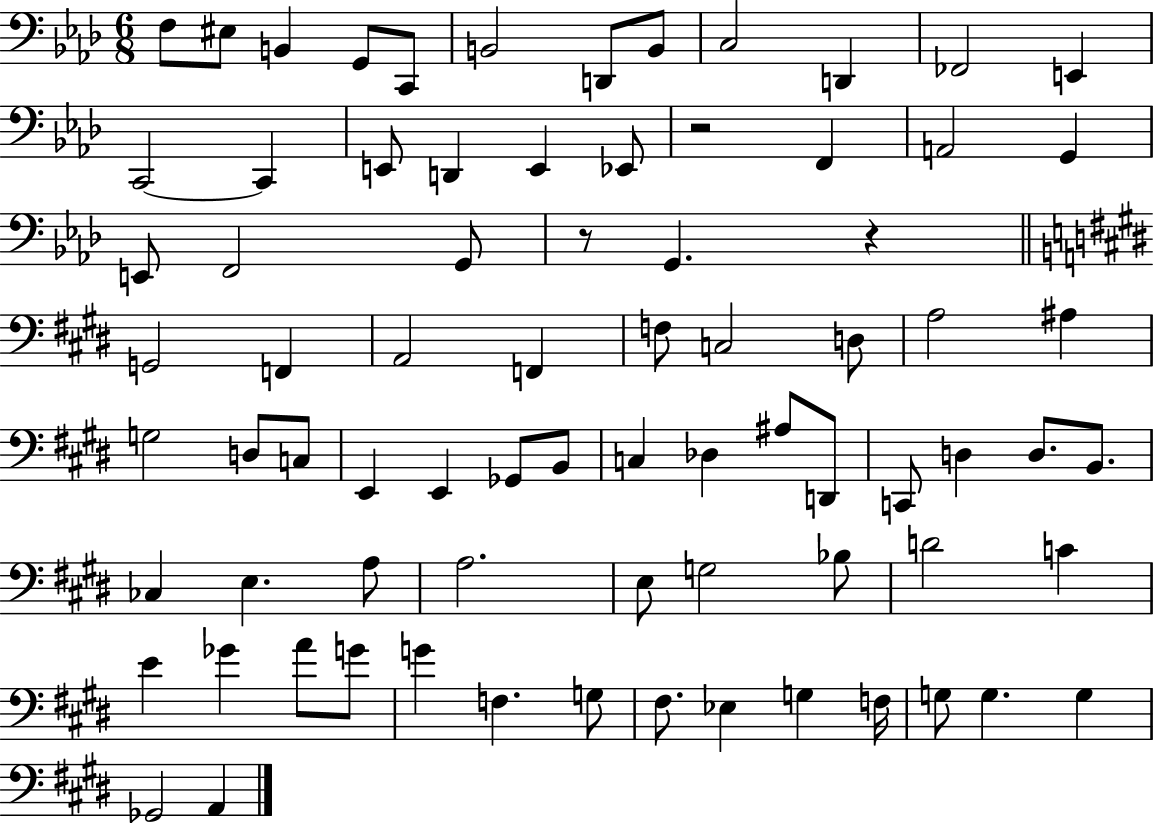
{
  \clef bass
  \numericTimeSignature
  \time 6/8
  \key aes \major
  f8 eis8 b,4 g,8 c,8 | b,2 d,8 b,8 | c2 d,4 | fes,2 e,4 | \break c,2~ c,4 | e,8 d,4 e,4 ees,8 | r2 f,4 | a,2 g,4 | \break e,8 f,2 g,8 | r8 g,4. r4 | \bar "||" \break \key e \major g,2 f,4 | a,2 f,4 | f8 c2 d8 | a2 ais4 | \break g2 d8 c8 | e,4 e,4 ges,8 b,8 | c4 des4 ais8 d,8 | c,8 d4 d8. b,8. | \break ces4 e4. a8 | a2. | e8 g2 bes8 | d'2 c'4 | \break e'4 ges'4 a'8 g'8 | g'4 f4. g8 | fis8. ees4 g4 f16 | g8 g4. g4 | \break ges,2 a,4 | \bar "|."
}